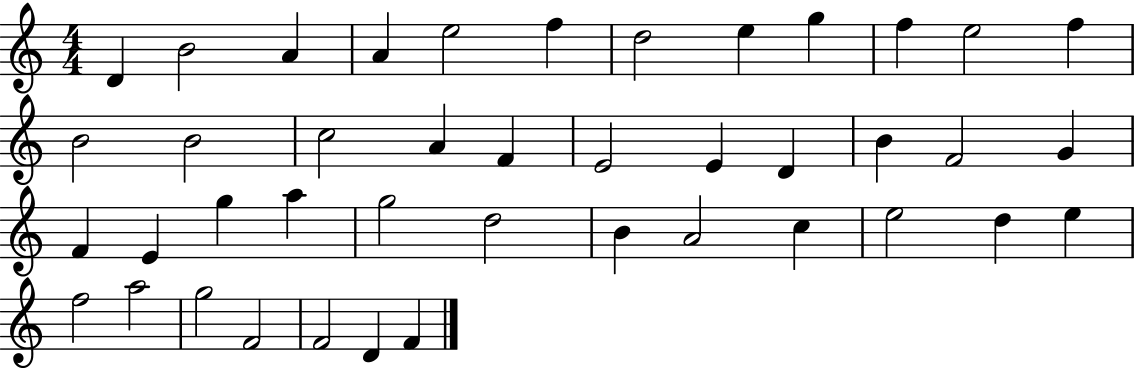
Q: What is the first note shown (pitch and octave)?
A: D4